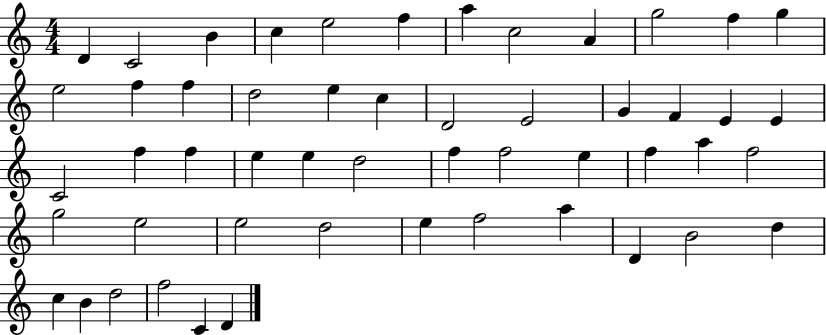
X:1
T:
M:4/4
L:1/8
K:C
D2 C4 B2 | c2 e4 f2 | a2 c4 A2 | g4 f2 g2 |
e4 f2 f2 | d4 e2 c2 | D4 E4 | G2 F2 E2 E2 |
C4 f2 f2 | e2 e2 d4 | f2 f4 e2 | f2 a2 f4 |
g4 e4 | e4 d4 | e2 f4 a2 | D2 B4 d2 |
c2 B2 d4 | f4 C2 D2 |]